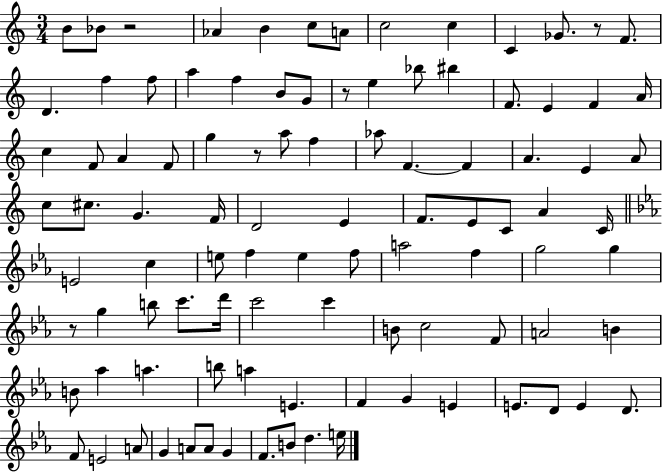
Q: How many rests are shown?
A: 5